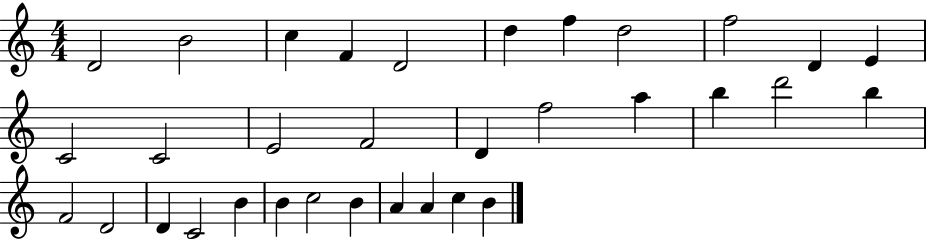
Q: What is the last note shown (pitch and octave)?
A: B4